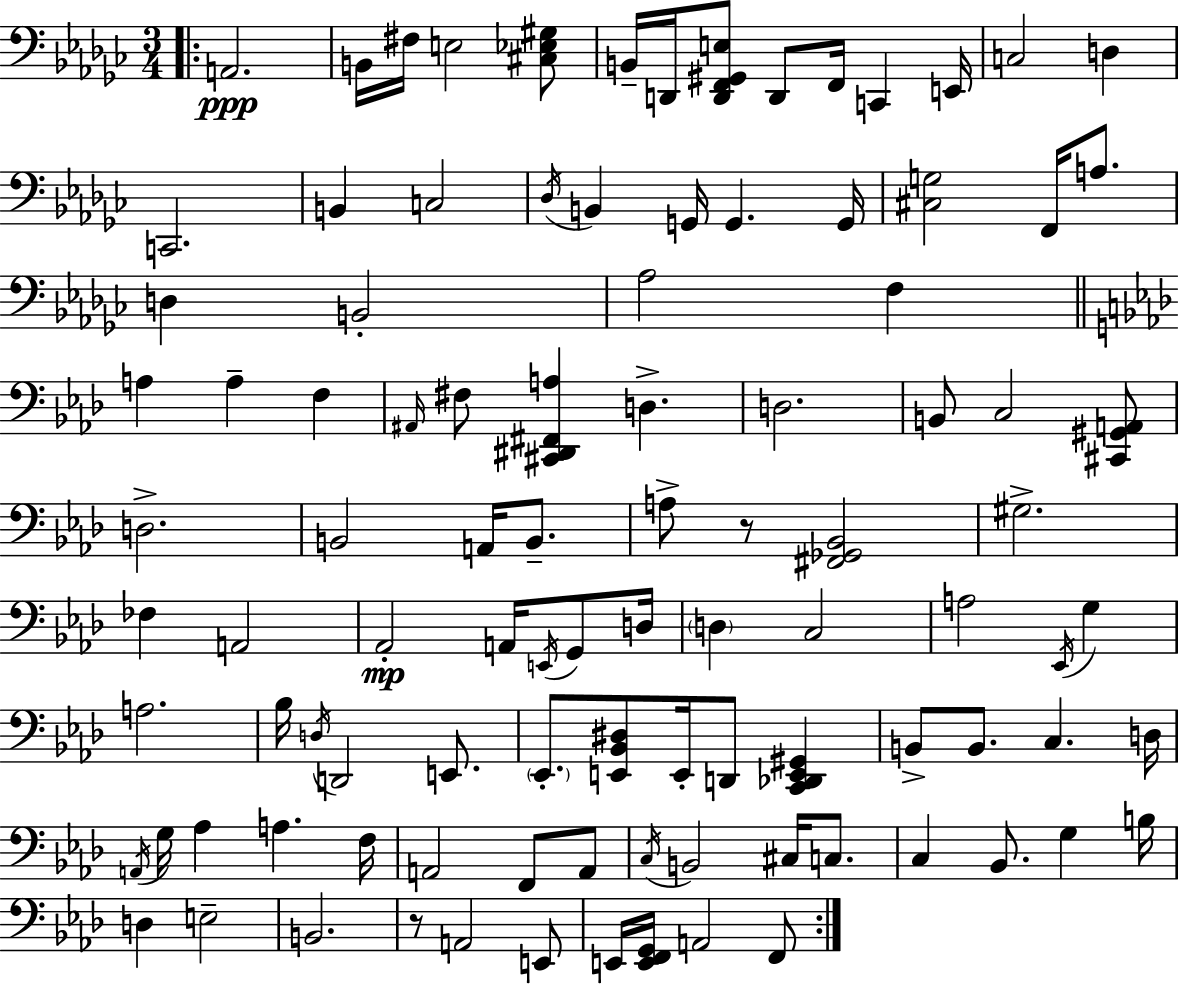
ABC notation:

X:1
T:
M:3/4
L:1/8
K:Ebm clef=bass
|: !ppp!=A,,6 | =B,,/2 ^F,/2 =E,4 [^C,_E,^G,] | !tenuto!=B,,/2 =D,,/2 [=D,,F,,^G,,=E,] =D,, F,,/2 =C,,2 =E,,/2 | =C,4 =D,2 |
=C,,6 | =B,,2 =C,4 | {/D,/2} =B,,2 =G,,/2 =G,,3 =G,,/2 | [^C,=G,]4 F,,/2 =A,3/2 |
=D,2 .=B,,4 | A,4 F,2 ||
K:Fm clef=bass
=A,2 !tenuto!=A,2 F,2 | {^A,,/2} ^F, [^C,,^D,,^F,,=A,]2 !accent!=D,3 | =D,6 | =B,, C,4 [^C,,^G,,=A,,] |
!accent!=D,6 | =B,,4 =A,,/2 !tenuto!=B,,3/2 | !accent!=A, z [^F,,_G,,B,,]4 | !accent!^G,6 |
_F,2 =A,,4 | !mp!.A,,4 =A,,/2 {/=E,,/2} G,, =D,/2 | =D,2 C,4 | =A,4 {/E,,/2} G,2 |
=A,6 | B,/2 {/=D,/2} =D,,4 =E,,3/2 | .E,,3/2 [=E,,B,,^D,] .=E,,/2 =D,, [C,,_D,,=E,,^G,,]2 | !accent!=B,, =B,,3/2 C,3 =D,/2 |
{/=A,,/2} G,/2 _A,2 =A,3 F,/2 | =A,,4 F,, =A,, | {/C,/2} =B,,4 ^C,/2 =C,3/2 | C,2 B,,3/2 G,2 =B,/2 |
=D,2 !tenuto!=E,4 | =B,,6 | z =A,,4 =E,, | =E,,/2 [=E,,F,,G,,]/2 =A,,4 F,, :|